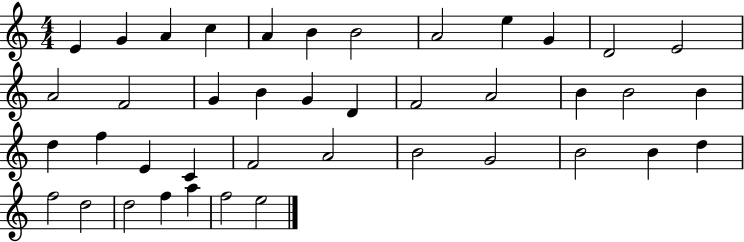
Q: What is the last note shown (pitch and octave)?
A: E5